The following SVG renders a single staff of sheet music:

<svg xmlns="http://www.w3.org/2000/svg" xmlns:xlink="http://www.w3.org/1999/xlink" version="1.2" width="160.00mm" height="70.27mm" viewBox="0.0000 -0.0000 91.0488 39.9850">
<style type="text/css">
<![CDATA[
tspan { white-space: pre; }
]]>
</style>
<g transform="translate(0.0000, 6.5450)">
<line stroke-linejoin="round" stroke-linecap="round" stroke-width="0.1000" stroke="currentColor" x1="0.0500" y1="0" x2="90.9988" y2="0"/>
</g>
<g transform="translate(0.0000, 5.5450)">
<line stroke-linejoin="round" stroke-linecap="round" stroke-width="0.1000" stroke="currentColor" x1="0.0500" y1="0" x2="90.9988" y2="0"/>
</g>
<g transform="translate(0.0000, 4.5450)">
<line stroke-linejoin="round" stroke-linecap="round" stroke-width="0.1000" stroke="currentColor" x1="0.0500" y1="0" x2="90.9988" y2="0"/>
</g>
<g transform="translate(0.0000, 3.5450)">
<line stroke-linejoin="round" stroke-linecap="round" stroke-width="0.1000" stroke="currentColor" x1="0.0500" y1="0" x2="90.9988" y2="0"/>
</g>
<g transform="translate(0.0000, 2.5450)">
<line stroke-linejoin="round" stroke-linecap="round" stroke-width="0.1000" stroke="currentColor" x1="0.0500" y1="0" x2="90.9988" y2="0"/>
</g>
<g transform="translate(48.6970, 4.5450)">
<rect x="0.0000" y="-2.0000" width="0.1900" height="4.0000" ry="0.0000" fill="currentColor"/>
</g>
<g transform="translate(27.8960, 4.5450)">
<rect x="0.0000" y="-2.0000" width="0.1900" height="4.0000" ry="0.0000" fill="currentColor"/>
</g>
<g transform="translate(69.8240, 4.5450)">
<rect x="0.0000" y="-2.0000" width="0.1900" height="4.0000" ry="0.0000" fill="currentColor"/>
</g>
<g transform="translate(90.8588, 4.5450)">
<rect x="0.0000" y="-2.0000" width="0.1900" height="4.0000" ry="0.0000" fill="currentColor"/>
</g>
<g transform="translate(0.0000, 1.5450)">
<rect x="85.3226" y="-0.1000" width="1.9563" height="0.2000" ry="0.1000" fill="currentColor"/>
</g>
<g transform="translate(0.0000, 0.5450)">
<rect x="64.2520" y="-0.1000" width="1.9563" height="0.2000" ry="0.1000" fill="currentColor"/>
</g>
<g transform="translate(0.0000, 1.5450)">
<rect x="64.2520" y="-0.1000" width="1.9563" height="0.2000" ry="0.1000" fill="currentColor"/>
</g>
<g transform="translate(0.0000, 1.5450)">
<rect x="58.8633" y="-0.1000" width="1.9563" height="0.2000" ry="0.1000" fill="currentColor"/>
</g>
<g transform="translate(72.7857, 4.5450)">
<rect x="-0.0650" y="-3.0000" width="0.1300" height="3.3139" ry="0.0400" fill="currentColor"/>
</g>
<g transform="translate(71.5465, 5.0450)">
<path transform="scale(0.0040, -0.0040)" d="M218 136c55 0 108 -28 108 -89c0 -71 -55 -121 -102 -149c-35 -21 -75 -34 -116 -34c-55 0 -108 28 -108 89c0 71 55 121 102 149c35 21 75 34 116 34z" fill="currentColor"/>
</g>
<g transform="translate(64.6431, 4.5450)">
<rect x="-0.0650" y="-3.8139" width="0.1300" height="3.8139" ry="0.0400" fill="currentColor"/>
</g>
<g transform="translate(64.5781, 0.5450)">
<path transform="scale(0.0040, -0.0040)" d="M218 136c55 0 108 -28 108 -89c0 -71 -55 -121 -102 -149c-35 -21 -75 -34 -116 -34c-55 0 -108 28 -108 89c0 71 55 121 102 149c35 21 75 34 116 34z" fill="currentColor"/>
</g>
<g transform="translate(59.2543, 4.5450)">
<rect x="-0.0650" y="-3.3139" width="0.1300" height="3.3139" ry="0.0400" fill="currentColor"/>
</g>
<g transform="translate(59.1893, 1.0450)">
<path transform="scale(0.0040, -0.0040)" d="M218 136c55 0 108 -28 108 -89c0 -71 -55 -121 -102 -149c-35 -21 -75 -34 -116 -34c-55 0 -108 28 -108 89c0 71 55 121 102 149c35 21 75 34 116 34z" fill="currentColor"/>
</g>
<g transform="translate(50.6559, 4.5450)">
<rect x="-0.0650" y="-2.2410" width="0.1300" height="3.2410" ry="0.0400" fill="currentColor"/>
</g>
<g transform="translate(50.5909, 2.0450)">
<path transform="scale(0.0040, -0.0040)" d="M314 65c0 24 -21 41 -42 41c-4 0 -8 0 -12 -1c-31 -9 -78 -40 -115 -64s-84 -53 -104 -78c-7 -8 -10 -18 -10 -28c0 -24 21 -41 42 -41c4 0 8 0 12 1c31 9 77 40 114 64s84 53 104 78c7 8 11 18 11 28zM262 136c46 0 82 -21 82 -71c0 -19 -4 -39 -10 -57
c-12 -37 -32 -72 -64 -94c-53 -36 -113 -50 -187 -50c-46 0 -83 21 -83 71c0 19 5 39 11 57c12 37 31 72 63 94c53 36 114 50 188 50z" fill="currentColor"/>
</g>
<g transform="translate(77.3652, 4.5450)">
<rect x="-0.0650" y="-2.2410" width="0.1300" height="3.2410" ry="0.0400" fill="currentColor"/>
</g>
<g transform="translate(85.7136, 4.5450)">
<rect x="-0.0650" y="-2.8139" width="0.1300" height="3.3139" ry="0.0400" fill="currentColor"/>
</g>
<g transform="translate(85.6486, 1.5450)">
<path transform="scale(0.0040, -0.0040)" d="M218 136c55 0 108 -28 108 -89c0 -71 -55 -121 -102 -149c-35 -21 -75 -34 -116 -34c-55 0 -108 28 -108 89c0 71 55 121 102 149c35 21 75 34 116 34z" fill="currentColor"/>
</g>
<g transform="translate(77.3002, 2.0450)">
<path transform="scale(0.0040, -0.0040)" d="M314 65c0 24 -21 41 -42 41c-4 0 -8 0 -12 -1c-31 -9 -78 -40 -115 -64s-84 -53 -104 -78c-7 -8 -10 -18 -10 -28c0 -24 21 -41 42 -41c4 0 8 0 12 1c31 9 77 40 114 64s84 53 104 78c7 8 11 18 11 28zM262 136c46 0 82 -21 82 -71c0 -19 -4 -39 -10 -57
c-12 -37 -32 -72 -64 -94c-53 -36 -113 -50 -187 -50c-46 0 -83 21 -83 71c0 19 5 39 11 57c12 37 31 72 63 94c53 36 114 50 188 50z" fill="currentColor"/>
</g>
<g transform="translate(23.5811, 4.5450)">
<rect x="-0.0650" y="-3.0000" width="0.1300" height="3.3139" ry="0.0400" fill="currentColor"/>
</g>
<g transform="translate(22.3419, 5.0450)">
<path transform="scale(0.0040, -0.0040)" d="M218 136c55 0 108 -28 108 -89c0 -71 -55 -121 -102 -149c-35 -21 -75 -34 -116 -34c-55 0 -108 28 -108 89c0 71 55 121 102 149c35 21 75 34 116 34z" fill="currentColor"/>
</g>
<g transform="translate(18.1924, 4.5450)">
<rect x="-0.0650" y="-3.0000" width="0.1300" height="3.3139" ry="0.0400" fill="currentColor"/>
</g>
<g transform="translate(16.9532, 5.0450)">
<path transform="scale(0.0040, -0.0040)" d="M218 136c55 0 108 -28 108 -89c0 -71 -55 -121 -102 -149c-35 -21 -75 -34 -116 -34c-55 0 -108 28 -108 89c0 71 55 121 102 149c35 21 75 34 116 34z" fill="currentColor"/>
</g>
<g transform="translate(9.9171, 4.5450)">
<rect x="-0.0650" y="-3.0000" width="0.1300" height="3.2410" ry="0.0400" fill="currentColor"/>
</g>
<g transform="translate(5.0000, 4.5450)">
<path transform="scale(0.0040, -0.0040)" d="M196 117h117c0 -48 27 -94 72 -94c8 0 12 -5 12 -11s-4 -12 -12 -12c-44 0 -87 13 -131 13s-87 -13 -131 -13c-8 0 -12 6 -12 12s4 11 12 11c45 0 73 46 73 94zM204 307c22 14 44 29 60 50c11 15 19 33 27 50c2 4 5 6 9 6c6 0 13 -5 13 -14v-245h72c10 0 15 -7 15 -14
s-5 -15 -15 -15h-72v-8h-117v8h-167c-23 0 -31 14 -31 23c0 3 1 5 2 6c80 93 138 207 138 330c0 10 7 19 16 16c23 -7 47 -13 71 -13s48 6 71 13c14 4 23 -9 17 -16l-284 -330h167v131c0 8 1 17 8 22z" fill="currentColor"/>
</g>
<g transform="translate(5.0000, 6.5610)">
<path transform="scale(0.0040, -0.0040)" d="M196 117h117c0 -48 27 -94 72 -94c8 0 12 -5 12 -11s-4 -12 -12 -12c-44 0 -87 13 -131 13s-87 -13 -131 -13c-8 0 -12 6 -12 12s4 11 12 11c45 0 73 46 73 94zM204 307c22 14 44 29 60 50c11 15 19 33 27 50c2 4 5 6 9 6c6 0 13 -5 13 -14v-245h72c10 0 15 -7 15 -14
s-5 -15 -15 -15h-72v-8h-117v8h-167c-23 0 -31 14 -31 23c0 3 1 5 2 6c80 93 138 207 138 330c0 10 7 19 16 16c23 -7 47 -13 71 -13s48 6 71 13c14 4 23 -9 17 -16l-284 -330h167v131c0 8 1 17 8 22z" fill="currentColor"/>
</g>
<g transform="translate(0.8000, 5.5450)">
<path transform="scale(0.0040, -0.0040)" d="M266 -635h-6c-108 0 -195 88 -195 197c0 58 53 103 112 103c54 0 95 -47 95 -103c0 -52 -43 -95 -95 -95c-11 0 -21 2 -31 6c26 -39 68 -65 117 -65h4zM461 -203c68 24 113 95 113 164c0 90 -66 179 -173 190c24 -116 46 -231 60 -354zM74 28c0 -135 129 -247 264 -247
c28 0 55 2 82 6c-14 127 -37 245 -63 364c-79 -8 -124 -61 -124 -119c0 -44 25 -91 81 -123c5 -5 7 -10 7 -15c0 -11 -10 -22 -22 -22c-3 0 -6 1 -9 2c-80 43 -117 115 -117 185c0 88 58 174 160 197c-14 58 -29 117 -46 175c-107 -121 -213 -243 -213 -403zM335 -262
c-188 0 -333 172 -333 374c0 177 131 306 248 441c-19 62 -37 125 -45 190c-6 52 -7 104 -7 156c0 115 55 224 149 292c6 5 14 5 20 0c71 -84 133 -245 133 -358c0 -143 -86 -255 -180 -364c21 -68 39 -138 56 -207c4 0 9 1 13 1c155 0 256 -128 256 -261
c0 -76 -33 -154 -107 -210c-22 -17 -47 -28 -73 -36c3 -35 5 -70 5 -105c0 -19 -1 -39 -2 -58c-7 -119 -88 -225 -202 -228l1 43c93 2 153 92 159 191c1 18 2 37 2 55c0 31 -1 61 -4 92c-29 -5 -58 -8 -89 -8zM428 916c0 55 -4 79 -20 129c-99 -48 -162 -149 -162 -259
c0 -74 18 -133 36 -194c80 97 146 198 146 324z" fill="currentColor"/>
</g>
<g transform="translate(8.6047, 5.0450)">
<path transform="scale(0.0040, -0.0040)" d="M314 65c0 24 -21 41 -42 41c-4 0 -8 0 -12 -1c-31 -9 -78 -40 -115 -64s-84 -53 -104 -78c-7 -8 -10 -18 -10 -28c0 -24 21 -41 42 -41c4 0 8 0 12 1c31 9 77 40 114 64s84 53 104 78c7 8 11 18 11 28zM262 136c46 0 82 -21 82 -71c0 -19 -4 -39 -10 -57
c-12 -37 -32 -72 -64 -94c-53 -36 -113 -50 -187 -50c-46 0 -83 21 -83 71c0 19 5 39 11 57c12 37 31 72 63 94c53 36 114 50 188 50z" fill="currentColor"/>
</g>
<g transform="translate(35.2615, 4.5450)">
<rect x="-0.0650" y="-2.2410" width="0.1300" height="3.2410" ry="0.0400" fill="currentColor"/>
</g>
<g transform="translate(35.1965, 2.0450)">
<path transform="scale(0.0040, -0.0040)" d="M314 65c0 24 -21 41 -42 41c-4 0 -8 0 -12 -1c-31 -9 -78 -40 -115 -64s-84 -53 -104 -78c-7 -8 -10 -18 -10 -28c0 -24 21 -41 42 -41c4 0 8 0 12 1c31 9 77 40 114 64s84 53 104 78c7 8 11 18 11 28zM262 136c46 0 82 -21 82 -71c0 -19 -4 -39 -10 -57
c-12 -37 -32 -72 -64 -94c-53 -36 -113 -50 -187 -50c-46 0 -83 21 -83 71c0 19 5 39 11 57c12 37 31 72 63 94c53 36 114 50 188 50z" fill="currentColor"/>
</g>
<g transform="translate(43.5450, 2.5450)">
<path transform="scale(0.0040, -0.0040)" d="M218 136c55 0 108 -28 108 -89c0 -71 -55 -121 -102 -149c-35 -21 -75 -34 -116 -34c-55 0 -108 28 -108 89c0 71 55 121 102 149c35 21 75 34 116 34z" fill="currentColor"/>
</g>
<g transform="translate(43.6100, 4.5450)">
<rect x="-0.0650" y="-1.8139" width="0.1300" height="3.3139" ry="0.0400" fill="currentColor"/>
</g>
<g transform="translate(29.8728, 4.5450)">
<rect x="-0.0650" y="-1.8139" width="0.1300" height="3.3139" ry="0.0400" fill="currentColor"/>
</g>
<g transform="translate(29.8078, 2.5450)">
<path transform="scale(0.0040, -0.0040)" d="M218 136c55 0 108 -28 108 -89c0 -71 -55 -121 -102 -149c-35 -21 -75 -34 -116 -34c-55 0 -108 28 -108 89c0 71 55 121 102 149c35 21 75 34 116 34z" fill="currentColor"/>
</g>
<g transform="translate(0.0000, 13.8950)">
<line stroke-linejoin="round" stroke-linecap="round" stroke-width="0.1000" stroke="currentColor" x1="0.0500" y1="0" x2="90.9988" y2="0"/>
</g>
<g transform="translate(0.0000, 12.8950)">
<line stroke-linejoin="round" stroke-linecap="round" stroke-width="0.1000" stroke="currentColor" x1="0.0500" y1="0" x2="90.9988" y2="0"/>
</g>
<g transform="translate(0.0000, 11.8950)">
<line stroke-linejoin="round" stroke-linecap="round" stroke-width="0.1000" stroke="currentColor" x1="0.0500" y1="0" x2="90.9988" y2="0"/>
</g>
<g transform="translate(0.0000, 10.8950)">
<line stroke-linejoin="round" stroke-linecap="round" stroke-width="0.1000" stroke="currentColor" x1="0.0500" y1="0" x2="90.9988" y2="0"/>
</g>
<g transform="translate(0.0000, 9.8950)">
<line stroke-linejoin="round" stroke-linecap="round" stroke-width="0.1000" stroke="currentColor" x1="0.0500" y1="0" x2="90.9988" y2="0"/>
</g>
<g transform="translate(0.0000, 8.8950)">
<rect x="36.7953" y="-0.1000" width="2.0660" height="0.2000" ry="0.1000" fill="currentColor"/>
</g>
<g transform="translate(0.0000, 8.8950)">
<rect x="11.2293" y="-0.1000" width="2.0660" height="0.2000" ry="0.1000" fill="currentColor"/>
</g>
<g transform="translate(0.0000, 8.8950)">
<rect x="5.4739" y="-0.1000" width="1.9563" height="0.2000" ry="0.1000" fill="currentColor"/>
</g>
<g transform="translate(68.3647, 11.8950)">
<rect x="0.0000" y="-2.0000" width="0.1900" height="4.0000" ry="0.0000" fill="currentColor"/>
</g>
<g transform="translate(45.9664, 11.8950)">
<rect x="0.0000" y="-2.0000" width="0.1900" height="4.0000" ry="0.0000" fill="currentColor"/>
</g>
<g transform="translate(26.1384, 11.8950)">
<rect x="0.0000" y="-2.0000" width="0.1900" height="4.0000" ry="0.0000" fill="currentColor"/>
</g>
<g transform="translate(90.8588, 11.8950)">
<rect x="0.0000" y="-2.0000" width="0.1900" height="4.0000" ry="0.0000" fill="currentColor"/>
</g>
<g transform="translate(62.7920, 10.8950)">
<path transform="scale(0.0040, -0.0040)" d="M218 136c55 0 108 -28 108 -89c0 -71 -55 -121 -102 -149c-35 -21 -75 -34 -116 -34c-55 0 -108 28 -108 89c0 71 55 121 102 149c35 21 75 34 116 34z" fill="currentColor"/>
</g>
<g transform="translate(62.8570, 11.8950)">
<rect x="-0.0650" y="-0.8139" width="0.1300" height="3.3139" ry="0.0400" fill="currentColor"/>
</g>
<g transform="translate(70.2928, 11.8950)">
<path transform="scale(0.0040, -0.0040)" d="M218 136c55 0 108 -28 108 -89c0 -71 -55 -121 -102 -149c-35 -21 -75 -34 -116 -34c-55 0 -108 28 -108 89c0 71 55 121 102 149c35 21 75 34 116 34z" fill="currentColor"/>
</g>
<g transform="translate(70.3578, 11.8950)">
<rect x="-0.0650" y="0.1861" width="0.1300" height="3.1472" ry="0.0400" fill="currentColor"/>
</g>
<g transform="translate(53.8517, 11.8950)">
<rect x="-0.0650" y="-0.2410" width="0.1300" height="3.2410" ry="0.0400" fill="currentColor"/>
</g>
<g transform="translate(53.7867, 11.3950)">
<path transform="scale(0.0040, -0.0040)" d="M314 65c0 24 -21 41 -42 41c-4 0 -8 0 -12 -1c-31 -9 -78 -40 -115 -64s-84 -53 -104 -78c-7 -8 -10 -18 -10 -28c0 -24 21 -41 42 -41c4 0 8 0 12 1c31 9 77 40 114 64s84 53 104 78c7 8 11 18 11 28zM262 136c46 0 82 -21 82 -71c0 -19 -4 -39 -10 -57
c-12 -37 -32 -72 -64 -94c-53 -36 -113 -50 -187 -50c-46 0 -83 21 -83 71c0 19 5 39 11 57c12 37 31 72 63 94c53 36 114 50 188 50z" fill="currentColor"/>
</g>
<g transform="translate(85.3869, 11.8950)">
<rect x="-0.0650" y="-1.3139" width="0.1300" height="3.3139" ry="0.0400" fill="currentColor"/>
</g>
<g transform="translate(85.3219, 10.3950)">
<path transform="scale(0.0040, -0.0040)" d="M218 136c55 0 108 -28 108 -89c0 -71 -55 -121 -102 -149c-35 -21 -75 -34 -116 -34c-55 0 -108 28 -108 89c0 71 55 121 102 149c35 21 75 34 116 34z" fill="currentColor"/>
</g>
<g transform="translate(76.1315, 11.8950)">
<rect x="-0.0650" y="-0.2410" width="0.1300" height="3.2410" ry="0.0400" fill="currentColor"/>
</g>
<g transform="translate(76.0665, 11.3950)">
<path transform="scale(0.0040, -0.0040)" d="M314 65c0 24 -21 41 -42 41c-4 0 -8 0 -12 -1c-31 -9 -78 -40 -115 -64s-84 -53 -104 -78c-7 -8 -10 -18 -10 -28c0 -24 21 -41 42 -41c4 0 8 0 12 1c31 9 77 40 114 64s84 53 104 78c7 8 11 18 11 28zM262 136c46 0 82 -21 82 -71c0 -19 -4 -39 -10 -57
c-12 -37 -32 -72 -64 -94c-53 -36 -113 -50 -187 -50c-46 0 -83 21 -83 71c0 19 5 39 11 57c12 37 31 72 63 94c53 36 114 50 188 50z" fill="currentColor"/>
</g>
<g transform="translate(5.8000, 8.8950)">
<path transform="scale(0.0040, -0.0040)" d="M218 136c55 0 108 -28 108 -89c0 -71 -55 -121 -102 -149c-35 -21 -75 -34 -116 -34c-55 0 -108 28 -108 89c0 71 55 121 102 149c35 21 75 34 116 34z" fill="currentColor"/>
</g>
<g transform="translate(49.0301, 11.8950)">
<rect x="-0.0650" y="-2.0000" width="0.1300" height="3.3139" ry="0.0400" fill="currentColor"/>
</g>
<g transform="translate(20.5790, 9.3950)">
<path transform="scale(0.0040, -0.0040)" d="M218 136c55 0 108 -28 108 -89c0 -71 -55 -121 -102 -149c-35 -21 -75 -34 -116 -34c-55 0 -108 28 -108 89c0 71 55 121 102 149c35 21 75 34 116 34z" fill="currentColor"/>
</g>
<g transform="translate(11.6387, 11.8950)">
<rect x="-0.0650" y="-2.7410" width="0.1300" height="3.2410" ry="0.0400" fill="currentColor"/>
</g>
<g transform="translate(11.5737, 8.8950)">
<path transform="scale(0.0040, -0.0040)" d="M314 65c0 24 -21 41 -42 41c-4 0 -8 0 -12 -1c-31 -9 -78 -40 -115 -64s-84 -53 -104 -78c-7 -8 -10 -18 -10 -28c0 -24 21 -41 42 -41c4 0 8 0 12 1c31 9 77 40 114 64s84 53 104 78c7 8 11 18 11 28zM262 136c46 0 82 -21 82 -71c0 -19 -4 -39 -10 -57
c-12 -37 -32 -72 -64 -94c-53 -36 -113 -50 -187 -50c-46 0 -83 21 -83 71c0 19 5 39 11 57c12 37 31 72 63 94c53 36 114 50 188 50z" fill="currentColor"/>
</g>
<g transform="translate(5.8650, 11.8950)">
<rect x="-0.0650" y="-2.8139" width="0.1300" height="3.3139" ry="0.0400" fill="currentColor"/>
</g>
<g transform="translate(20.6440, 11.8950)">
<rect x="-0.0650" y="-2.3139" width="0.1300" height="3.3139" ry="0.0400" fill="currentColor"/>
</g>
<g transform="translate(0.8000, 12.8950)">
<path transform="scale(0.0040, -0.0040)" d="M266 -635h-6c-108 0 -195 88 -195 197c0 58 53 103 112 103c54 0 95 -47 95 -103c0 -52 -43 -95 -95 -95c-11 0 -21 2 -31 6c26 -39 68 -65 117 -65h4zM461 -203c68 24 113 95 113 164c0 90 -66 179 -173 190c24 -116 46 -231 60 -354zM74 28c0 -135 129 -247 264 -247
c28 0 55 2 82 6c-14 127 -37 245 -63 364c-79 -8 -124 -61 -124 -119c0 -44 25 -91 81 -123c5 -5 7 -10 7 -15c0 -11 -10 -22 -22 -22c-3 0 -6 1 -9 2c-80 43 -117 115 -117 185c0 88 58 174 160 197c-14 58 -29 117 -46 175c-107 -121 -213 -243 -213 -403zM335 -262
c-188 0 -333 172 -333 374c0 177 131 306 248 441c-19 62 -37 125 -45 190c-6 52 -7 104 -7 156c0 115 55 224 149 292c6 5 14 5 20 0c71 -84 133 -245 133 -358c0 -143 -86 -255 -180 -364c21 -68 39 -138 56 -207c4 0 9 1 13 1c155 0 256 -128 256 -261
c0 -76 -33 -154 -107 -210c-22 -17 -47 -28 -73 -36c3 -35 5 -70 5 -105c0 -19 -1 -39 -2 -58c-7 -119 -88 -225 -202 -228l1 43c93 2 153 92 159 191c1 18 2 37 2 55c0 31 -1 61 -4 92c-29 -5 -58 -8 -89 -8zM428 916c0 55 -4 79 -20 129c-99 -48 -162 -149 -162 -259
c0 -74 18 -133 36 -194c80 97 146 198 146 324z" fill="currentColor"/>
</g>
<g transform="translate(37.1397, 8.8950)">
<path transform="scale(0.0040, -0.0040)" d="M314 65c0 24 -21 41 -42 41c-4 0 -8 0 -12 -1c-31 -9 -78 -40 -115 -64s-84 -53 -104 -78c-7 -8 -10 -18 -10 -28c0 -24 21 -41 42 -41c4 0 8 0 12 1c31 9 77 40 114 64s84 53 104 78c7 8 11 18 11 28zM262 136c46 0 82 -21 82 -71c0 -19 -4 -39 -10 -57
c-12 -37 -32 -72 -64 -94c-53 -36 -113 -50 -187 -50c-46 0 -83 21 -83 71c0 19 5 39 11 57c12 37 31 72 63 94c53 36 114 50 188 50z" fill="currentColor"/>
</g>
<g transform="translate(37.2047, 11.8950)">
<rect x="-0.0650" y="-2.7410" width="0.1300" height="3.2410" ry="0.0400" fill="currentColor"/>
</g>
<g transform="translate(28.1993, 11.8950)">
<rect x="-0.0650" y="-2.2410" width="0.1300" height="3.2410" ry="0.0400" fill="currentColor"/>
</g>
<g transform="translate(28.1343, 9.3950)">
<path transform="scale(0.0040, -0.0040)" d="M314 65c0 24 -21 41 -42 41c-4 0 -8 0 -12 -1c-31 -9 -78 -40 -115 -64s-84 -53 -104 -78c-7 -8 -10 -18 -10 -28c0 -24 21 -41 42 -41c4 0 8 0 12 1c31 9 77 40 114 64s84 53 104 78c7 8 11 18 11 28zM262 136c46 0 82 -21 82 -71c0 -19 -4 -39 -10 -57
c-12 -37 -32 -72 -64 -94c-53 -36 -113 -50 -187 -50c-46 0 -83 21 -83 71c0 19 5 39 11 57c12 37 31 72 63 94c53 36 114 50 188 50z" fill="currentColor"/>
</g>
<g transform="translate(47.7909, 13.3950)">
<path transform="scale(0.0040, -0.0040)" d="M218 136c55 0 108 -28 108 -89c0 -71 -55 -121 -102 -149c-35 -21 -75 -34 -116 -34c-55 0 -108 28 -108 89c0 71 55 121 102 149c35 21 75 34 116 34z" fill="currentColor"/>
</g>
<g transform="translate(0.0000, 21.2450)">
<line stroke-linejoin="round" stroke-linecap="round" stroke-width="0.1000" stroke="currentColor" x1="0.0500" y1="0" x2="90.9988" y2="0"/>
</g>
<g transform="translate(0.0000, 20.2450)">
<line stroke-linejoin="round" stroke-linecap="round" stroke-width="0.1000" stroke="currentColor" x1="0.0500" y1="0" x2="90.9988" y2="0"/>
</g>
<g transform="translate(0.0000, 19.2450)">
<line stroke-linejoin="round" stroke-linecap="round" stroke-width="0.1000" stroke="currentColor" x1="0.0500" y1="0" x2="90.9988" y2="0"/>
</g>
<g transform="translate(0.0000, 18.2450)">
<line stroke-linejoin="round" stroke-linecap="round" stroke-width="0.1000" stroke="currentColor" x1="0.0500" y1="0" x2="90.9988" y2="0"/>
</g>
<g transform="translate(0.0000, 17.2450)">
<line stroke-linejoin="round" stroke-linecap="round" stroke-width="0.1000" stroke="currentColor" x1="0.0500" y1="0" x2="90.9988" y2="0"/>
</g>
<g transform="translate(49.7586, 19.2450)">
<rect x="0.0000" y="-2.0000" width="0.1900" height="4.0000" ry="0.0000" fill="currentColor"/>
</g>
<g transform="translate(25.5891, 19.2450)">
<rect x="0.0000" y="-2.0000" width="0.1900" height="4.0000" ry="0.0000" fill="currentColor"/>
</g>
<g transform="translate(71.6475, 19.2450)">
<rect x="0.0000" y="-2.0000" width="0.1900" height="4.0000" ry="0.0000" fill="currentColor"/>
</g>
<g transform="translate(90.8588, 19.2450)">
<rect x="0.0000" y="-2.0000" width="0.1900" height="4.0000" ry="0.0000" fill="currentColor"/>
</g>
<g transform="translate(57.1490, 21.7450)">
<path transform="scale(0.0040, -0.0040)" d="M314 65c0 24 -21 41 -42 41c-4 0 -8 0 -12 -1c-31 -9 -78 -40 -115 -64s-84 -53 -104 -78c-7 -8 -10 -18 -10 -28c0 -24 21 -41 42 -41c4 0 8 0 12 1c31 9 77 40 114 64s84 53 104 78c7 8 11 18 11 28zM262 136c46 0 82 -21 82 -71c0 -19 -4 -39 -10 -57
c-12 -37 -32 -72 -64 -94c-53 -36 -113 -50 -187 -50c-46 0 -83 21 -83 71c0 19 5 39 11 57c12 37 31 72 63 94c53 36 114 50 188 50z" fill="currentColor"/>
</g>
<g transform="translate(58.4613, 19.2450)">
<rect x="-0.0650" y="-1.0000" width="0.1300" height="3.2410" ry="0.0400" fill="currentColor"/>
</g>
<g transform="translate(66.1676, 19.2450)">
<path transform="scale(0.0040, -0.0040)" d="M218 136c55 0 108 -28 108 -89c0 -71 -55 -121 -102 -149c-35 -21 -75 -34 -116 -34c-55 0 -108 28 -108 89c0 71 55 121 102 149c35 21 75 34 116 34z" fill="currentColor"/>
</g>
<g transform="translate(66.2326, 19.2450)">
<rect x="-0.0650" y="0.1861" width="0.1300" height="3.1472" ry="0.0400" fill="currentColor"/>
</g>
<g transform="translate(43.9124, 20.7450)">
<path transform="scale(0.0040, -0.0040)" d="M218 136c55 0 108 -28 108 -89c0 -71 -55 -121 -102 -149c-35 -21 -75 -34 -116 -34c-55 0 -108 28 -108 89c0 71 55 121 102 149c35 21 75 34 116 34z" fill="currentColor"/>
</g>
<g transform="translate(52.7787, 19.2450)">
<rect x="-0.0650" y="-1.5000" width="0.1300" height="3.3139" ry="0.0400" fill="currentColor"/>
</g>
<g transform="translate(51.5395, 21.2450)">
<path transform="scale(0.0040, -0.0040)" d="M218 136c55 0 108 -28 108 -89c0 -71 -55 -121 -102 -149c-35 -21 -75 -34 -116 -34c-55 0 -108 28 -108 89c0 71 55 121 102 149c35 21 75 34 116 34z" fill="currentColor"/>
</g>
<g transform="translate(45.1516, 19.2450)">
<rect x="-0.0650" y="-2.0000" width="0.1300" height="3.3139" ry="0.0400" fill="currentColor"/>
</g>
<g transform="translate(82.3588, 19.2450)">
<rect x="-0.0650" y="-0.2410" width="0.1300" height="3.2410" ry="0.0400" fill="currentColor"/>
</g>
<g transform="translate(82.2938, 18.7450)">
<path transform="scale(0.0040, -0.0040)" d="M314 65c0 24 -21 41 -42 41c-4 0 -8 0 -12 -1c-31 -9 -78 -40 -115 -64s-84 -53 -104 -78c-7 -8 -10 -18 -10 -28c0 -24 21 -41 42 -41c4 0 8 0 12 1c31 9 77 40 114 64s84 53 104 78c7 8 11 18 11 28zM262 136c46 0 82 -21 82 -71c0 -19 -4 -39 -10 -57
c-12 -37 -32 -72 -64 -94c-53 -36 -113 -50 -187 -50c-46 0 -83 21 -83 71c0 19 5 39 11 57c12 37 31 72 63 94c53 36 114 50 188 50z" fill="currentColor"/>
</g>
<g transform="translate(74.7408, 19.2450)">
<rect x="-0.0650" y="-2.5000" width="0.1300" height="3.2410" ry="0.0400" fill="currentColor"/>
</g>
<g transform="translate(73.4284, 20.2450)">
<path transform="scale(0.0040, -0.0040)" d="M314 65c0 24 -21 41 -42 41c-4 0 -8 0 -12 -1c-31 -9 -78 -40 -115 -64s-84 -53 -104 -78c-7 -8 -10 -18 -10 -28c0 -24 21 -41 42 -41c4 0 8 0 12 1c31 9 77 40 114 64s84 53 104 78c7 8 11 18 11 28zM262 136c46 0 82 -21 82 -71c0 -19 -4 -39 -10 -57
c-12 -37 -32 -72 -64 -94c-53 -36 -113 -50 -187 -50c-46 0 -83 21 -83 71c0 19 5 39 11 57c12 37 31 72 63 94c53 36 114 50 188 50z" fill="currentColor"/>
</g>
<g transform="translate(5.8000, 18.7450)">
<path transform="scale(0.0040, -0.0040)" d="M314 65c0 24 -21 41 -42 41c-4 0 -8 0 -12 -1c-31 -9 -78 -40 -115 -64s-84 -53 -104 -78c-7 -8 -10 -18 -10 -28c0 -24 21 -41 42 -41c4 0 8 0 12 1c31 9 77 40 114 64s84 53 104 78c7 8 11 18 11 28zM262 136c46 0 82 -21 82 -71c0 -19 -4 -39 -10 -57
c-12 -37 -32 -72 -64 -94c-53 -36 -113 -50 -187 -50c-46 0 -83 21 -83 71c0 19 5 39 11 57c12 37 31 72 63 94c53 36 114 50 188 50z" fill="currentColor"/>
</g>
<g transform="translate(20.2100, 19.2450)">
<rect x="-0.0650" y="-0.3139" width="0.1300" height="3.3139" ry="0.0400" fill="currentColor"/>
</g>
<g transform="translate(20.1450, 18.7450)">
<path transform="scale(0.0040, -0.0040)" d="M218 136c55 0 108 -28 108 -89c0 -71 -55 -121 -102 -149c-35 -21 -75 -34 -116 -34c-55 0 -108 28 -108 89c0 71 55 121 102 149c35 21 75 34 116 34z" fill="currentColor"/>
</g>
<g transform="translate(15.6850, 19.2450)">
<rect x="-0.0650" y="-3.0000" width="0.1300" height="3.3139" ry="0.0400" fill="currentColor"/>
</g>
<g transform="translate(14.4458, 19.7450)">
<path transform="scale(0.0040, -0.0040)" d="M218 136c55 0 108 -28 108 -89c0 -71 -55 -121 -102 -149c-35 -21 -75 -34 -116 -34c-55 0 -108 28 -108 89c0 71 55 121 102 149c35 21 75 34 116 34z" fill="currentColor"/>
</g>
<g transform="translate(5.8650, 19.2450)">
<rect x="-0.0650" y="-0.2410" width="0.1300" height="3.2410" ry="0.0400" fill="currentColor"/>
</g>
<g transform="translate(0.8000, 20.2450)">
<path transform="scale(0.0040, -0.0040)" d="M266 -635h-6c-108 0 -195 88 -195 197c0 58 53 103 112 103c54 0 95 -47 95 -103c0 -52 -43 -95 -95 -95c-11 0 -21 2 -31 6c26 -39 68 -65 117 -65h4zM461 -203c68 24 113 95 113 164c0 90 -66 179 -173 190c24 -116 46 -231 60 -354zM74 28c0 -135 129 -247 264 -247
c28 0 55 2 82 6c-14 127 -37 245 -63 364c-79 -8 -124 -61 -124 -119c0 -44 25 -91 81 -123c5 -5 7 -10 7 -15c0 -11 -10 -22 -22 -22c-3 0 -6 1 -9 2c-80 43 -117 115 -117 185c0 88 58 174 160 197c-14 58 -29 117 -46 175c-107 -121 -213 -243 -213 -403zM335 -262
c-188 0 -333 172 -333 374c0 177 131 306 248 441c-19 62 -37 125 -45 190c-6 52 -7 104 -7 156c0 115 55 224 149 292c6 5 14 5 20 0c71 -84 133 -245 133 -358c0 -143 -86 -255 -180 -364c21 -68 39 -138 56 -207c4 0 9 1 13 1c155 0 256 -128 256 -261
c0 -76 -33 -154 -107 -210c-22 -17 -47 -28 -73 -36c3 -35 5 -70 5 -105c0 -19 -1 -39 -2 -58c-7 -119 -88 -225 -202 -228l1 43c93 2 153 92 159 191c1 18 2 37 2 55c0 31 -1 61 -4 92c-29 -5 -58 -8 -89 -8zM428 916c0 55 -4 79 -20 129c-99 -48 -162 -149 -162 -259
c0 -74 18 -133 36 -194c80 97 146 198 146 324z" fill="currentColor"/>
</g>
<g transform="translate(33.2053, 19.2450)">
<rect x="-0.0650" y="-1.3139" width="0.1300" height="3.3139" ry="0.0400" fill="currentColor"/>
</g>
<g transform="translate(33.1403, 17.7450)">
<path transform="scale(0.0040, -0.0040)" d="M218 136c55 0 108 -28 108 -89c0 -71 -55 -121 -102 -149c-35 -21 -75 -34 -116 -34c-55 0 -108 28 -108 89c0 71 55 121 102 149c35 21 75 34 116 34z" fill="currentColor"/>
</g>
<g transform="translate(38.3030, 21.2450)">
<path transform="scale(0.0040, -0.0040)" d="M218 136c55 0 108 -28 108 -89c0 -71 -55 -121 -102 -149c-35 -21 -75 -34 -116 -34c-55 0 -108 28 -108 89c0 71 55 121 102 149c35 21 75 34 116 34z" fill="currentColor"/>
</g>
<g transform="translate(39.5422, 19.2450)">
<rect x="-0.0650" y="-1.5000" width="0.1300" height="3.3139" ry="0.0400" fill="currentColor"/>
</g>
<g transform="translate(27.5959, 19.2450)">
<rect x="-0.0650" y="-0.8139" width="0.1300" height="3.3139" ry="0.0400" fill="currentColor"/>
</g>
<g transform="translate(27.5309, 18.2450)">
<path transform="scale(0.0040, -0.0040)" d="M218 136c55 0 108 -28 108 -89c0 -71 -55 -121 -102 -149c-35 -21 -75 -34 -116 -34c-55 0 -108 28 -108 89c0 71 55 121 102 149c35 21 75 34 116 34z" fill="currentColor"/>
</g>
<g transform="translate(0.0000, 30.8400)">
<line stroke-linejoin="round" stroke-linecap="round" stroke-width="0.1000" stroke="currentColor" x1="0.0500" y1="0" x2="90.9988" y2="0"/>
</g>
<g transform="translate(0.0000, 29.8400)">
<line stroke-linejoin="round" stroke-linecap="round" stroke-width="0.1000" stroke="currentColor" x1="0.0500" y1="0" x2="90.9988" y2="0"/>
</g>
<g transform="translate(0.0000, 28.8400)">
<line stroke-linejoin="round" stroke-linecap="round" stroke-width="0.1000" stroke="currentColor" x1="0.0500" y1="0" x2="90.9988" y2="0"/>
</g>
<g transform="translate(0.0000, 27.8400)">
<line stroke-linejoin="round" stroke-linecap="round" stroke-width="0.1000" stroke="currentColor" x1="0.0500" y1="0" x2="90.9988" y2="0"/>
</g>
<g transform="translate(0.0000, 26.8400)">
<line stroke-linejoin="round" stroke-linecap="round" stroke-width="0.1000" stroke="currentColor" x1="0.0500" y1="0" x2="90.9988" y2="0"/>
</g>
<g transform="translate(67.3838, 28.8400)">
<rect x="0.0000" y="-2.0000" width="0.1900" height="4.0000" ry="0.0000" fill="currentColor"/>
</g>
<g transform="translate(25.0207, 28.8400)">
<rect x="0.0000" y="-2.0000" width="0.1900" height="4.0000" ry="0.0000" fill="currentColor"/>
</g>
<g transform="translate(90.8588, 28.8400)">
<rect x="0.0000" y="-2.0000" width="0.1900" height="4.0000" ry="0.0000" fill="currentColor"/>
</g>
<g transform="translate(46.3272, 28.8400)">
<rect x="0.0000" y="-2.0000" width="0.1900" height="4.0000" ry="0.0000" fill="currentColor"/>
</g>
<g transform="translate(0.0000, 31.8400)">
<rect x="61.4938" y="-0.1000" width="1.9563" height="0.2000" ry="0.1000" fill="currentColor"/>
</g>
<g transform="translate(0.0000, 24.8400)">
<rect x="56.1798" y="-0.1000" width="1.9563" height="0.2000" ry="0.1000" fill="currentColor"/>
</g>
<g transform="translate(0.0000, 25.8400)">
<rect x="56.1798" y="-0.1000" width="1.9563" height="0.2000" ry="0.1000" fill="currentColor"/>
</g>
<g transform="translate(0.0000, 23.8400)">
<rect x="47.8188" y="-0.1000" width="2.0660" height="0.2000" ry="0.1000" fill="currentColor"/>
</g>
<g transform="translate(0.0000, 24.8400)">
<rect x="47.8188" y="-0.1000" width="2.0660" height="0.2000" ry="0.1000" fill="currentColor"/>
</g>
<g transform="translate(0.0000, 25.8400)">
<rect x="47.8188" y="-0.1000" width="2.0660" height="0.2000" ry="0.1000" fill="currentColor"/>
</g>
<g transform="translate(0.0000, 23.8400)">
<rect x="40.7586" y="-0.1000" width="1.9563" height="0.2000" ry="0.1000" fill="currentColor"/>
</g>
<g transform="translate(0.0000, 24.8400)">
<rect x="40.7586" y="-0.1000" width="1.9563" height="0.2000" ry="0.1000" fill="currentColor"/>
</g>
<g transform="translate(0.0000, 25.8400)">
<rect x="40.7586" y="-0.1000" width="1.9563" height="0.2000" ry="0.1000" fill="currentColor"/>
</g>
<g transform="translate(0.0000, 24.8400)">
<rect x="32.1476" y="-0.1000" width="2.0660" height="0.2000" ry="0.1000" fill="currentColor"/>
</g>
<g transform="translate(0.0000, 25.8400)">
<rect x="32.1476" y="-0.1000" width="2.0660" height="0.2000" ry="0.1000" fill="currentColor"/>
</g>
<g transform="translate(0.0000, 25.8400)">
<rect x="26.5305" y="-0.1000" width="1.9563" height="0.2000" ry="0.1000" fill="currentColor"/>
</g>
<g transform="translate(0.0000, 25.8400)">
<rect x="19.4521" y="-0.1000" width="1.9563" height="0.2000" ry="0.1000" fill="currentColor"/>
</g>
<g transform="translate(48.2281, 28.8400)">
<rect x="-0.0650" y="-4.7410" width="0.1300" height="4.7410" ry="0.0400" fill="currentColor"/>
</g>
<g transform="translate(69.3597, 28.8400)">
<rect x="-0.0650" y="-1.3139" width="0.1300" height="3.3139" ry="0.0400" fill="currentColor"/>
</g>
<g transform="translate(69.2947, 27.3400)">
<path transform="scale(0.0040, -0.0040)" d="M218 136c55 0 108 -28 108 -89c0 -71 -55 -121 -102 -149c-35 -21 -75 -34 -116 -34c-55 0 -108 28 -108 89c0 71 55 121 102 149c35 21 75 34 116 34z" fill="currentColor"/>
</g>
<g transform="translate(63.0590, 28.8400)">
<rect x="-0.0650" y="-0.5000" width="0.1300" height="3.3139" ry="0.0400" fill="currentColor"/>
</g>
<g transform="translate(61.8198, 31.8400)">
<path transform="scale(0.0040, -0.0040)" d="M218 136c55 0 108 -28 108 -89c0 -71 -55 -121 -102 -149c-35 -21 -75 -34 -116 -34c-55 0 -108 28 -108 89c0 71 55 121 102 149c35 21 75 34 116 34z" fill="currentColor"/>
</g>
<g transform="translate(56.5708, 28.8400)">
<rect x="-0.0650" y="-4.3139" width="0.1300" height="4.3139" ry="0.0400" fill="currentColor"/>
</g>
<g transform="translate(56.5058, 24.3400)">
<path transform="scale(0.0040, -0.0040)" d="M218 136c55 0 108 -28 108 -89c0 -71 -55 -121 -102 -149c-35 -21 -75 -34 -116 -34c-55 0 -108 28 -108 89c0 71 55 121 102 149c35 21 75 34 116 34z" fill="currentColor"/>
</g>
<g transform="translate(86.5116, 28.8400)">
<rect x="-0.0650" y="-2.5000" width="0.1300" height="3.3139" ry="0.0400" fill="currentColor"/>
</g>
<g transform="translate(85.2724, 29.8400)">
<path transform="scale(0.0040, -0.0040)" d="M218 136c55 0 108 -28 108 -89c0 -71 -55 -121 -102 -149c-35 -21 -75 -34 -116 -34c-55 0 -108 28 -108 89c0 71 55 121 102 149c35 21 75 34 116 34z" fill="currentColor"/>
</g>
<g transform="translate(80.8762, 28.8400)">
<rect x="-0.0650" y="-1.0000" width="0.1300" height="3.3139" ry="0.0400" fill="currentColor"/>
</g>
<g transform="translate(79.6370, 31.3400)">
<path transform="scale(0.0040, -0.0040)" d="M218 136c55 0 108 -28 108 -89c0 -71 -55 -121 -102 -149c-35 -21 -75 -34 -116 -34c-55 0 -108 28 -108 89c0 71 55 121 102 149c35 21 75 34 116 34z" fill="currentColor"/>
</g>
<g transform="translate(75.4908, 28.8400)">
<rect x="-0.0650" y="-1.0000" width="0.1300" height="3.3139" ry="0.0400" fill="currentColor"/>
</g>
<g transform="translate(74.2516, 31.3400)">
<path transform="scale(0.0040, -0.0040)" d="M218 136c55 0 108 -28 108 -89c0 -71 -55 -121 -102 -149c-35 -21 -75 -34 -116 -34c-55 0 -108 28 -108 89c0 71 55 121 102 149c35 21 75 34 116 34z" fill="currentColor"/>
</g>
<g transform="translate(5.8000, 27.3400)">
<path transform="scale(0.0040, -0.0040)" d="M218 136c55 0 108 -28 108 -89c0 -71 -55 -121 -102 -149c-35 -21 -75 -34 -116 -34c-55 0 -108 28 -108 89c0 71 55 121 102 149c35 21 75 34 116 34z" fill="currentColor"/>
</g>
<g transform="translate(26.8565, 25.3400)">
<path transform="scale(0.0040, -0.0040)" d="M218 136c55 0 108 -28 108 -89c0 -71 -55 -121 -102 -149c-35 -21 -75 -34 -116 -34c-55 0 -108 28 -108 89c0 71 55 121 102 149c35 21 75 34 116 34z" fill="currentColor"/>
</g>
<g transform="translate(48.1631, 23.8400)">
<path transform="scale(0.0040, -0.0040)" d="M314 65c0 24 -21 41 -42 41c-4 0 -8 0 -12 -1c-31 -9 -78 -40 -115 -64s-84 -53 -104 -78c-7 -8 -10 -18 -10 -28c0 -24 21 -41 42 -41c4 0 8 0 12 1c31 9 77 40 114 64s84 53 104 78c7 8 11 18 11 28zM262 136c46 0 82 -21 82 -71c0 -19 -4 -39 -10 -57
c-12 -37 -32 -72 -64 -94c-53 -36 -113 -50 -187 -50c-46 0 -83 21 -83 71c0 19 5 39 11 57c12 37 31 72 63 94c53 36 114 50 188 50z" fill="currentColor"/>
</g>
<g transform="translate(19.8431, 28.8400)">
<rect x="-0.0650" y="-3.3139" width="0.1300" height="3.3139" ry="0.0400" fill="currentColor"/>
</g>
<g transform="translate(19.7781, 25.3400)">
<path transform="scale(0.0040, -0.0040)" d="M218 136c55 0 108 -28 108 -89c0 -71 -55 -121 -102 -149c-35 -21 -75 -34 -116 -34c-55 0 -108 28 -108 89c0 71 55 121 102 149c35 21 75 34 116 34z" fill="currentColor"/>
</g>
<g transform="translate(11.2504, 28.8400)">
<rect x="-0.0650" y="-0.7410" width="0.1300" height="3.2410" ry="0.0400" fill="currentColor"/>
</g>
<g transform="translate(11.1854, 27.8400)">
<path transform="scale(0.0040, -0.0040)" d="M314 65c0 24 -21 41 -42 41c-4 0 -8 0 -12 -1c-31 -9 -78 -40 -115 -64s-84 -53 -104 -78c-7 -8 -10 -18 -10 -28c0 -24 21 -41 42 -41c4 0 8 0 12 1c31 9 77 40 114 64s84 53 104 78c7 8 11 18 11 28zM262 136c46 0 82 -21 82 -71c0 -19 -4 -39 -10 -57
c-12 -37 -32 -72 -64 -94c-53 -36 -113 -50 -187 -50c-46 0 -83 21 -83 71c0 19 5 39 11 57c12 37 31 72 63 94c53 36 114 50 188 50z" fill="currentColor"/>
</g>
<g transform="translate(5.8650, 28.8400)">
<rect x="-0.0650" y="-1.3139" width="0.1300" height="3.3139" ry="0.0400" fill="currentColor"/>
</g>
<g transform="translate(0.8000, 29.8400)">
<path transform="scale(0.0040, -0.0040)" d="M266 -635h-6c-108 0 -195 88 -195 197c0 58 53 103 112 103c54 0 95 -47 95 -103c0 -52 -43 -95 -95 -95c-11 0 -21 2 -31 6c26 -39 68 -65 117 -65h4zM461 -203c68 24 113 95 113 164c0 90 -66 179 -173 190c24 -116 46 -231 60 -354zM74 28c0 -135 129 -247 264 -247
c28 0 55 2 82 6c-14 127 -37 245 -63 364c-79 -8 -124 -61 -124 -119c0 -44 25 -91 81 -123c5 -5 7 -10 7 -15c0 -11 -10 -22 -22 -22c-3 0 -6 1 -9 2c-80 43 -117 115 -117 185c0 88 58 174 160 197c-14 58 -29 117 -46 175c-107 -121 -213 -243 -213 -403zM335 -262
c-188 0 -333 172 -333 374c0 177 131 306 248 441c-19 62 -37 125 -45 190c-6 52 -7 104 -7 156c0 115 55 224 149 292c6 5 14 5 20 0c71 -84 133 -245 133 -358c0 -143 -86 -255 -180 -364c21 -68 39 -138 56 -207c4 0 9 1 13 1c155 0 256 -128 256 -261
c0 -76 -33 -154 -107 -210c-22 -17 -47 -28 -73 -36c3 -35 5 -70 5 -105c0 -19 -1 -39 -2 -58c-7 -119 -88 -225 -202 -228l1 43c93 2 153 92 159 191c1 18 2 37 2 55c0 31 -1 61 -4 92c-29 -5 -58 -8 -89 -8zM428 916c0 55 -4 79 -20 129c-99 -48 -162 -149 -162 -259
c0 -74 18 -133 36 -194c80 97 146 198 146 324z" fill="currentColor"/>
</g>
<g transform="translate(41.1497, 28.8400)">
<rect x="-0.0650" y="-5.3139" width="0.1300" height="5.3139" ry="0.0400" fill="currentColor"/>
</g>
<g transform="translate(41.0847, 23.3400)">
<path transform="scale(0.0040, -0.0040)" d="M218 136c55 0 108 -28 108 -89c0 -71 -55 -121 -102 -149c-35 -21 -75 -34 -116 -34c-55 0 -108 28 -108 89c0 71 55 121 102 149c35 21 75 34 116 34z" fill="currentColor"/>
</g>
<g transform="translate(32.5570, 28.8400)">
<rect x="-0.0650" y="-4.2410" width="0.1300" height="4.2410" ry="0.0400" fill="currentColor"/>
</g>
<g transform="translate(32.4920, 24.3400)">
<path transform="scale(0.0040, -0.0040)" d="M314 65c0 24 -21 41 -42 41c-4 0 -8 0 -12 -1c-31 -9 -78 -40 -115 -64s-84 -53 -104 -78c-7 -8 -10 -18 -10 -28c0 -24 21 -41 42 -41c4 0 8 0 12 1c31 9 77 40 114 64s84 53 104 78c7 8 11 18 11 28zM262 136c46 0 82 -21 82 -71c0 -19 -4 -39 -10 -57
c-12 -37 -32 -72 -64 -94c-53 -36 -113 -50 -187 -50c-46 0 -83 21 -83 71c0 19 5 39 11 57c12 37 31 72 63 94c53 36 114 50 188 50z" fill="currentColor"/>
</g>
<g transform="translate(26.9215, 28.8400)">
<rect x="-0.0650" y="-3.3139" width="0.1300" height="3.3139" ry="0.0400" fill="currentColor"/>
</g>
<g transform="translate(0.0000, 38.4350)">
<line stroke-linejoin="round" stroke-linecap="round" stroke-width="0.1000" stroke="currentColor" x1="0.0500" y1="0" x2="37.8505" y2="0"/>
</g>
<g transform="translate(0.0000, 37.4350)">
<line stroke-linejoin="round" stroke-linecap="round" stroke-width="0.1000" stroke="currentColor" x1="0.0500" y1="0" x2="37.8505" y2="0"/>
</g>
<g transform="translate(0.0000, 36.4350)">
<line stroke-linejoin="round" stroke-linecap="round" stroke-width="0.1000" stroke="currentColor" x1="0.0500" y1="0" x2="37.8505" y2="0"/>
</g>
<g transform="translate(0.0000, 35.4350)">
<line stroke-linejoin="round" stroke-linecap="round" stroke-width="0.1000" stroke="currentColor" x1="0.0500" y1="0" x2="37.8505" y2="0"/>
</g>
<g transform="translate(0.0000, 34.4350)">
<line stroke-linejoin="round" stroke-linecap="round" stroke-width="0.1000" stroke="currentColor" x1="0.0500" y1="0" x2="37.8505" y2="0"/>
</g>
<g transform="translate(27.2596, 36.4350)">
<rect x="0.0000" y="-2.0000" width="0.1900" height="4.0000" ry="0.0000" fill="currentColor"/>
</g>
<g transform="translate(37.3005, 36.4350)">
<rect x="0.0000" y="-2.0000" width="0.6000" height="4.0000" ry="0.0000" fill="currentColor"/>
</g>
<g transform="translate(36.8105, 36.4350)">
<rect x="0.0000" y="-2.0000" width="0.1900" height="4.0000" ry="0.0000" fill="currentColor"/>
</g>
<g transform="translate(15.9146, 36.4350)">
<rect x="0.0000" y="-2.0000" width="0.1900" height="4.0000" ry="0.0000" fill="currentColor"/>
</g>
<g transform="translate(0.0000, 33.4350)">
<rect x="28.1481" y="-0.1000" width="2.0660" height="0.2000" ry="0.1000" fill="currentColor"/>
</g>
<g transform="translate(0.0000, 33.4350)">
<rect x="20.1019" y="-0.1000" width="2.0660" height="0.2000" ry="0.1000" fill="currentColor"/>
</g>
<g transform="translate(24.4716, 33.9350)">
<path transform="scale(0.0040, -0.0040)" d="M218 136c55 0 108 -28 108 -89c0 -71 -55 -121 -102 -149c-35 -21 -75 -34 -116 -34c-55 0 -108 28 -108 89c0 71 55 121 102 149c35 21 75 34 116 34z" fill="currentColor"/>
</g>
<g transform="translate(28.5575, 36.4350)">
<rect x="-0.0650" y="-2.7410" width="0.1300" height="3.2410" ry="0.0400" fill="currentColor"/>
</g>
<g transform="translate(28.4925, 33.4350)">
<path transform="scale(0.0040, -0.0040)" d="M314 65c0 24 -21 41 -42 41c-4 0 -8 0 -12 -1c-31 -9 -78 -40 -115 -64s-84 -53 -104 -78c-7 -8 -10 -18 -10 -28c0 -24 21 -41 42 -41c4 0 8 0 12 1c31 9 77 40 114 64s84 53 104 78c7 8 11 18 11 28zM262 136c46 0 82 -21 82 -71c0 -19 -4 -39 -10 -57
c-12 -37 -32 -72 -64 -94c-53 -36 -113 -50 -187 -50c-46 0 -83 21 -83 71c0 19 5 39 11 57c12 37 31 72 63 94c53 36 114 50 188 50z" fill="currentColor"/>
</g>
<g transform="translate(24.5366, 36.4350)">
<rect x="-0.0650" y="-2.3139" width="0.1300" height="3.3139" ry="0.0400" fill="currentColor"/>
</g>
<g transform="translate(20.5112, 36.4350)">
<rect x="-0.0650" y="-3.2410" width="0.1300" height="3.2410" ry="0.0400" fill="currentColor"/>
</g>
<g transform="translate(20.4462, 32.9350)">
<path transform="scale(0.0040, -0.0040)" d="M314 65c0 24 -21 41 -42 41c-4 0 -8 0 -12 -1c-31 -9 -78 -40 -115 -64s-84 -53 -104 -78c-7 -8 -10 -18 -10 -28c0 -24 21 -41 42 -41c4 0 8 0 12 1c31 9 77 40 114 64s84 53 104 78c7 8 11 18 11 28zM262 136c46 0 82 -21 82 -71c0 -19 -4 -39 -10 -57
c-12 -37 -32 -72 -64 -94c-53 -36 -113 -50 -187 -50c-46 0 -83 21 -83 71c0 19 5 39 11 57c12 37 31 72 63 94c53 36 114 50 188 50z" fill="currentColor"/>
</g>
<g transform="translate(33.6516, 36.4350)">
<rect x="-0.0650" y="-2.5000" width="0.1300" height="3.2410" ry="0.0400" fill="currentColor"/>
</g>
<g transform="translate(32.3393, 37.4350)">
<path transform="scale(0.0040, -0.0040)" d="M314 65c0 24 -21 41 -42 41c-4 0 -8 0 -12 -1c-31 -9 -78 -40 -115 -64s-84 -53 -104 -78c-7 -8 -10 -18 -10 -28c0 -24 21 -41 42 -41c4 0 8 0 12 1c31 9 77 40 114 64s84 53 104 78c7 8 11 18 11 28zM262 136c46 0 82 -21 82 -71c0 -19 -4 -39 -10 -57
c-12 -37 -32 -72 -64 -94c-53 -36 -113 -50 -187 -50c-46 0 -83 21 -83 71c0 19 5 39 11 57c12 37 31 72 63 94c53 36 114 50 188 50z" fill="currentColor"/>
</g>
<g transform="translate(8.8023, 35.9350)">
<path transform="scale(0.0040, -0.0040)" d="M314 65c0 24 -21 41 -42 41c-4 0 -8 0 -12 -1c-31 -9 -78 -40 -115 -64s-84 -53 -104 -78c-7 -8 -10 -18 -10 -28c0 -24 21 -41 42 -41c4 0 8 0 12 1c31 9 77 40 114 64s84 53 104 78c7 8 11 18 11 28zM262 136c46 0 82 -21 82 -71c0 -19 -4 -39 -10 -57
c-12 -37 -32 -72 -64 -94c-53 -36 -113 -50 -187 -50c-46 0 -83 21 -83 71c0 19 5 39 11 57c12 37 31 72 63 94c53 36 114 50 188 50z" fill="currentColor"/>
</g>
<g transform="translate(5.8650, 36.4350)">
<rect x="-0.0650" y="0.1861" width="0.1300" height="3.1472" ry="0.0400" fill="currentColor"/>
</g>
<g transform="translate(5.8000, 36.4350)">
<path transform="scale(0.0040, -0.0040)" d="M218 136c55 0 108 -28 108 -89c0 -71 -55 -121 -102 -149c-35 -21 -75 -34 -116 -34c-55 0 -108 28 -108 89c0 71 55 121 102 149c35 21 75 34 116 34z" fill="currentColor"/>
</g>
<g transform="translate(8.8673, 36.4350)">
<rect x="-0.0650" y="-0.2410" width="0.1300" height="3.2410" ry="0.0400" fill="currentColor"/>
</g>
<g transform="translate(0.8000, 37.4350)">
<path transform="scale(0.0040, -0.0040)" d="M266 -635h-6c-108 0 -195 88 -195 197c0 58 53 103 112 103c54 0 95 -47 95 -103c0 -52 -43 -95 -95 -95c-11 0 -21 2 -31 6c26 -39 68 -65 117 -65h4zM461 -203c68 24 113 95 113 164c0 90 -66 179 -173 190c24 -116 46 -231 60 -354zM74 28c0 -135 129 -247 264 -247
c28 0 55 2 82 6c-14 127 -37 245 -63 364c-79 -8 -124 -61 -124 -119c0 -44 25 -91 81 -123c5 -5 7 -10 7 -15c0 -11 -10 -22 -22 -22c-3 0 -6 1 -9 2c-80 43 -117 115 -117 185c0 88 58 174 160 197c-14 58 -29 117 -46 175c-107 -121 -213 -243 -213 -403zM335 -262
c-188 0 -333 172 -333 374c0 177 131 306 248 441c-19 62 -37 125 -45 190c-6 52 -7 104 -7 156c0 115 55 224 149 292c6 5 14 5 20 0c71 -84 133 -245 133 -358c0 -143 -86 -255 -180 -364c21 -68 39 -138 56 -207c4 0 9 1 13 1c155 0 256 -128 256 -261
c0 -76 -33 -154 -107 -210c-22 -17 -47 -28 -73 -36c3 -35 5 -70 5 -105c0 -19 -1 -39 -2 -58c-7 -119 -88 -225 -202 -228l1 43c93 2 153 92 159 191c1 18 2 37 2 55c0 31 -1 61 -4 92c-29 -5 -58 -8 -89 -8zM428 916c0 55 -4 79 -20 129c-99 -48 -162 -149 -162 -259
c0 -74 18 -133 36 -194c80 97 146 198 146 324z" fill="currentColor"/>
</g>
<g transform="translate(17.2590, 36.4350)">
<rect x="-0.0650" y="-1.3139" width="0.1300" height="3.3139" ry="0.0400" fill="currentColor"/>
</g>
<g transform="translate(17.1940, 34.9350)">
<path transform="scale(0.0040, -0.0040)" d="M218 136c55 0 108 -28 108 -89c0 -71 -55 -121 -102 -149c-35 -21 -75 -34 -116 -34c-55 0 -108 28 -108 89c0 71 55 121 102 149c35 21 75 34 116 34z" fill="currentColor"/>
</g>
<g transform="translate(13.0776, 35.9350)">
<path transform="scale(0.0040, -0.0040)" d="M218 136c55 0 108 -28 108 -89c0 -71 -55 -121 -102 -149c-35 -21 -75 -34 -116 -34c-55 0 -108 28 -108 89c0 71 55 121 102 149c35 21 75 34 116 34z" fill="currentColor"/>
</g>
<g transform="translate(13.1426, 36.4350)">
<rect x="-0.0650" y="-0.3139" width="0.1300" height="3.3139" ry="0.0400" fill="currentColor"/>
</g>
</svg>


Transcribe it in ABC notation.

X:1
T:
M:4/4
L:1/8
K:C
A4 A2 A2 | f2 g4 f2 | g4 b2 c'2 | A2 g4 a2 |
a2 a4 g2 | g4 a4 | F2 c4 d2 | B2 c4 e2 |
c4 A2 c2 | d2 e2 E2 F2 | E2 D4 B2 | G4 c4 |
e2 d4 b2 | b2 d'4 f'2 | e'4 d'2 C2 | e2 D2 D2 G2 |
B2 c4 c2 | e2 b4 g2 | a4 G4 |]